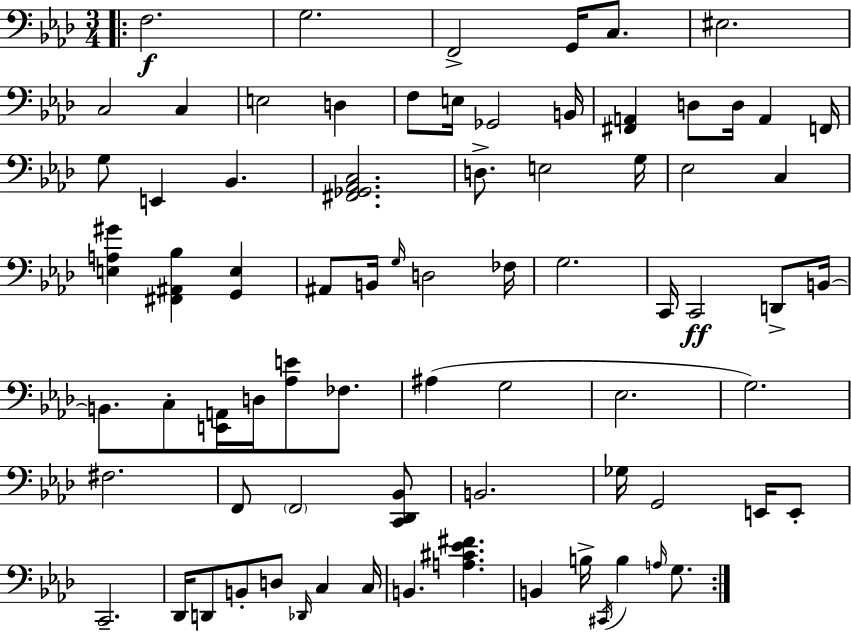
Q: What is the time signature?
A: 3/4